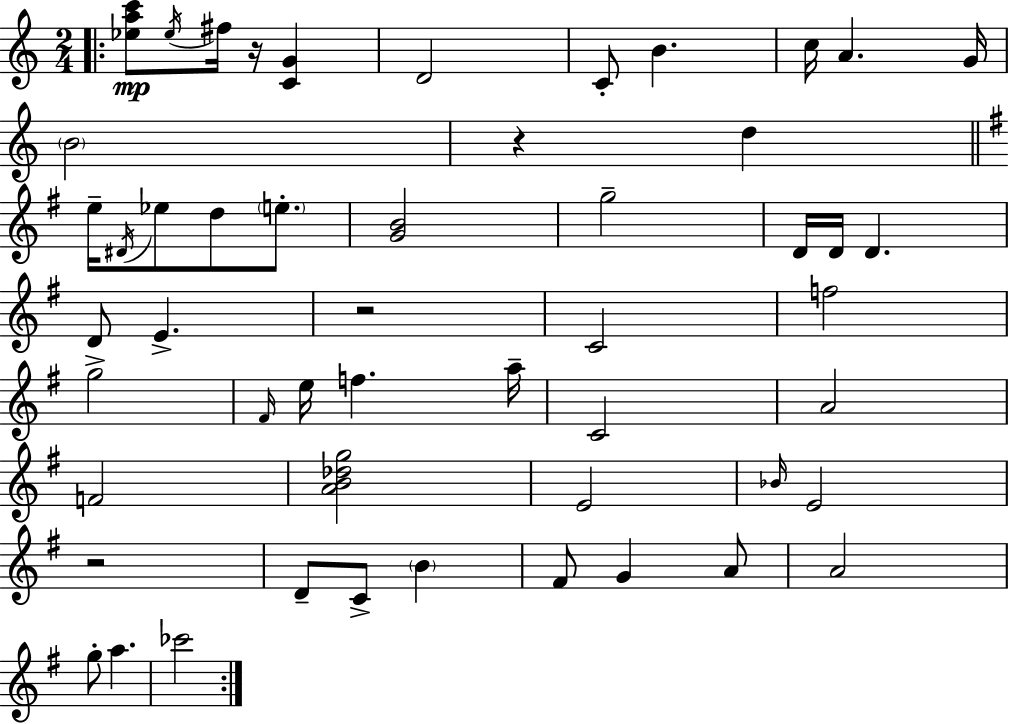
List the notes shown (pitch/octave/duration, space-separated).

[Eb5,A5,C6]/e {Eb5/s} F#5/s R/s [C4,G4]/q D4/h C4/e B4/q. C5/s A4/q. G4/s B4/h R/q D5/q E5/s {D#4/s} Eb5/e D5/e E5/e. [G4,B4]/h G5/h D4/s D4/s D4/q. D4/e E4/q. R/h C4/h F5/h G5/h {F#4/s} E5/s F5/q. A5/s C4/h A4/h F4/h [A4,B4,Db5,G5]/h E4/h {Bb4/s} E4/h R/h D4/e C4/e B4/q F#4/e G4/q A4/e A4/h G5/e A5/q. Cb6/h